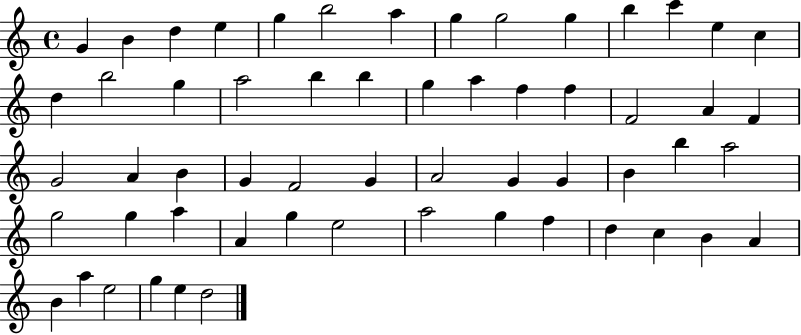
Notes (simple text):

G4/q B4/q D5/q E5/q G5/q B5/h A5/q G5/q G5/h G5/q B5/q C6/q E5/q C5/q D5/q B5/h G5/q A5/h B5/q B5/q G5/q A5/q F5/q F5/q F4/h A4/q F4/q G4/h A4/q B4/q G4/q F4/h G4/q A4/h G4/q G4/q B4/q B5/q A5/h G5/h G5/q A5/q A4/q G5/q E5/h A5/h G5/q F5/q D5/q C5/q B4/q A4/q B4/q A5/q E5/h G5/q E5/q D5/h